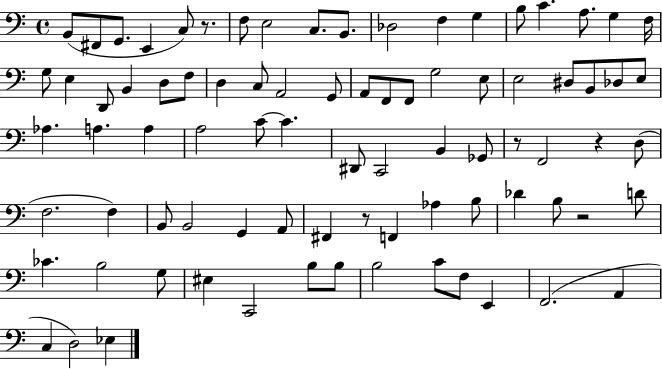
X:1
T:
M:C
L:1/8
K:C clef=bass
(B,, ^F,, G,,3/2 E,,2 C,) z3/2 | F, E,4 C,3/2 B,,3/2 | _D,4 F,2 G,2 | B, C3 A,3/2 G,2 F,/2 |
G, E,2 D,, B,,2 D, F, | D,2 C, A,,4 G,, | A,, F,, F,, G,4 E, | E,4 ^D, B,, _D, E, |
_A,3 =A,3 =A,2 | A,4 C- C3 | ^D,, C,,4 B,,2 _G,, | z F,,4 z2 (D, |
F,6 F,2) | B,, B,,4 G,,2 A,, | ^F,,2 z =F,,2 _A,2 B, | _D2 B, z4 =D |
_C3 B,4 G, | ^E,2 C,,4 B, B, | B,4 C F, E,,2 | (F,,6 A,,2 |
C,2 D,4) _E,2 |]